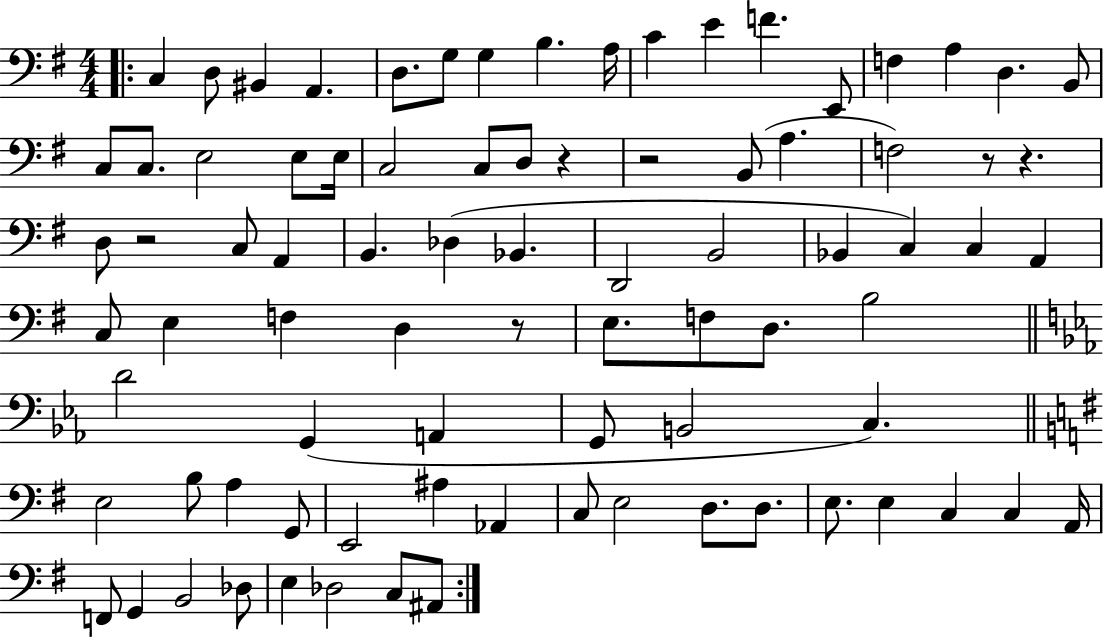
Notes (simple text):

C3/q D3/e B#2/q A2/q. D3/e. G3/e G3/q B3/q. A3/s C4/q E4/q F4/q. E2/e F3/q A3/q D3/q. B2/e C3/e C3/e. E3/h E3/e E3/s C3/h C3/e D3/e R/q R/h B2/e A3/q. F3/h R/e R/q. D3/e R/h C3/e A2/q B2/q. Db3/q Bb2/q. D2/h B2/h Bb2/q C3/q C3/q A2/q C3/e E3/q F3/q D3/q R/e E3/e. F3/e D3/e. B3/h D4/h G2/q A2/q G2/e B2/h C3/q. E3/h B3/e A3/q G2/e E2/h A#3/q Ab2/q C3/e E3/h D3/e. D3/e. E3/e. E3/q C3/q C3/q A2/s F2/e G2/q B2/h Db3/e E3/q Db3/h C3/e A#2/e